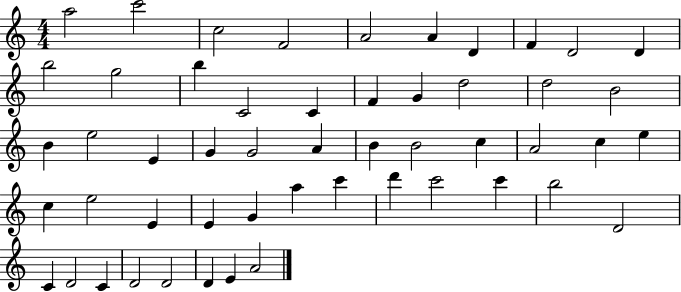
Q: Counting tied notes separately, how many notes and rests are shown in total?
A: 52